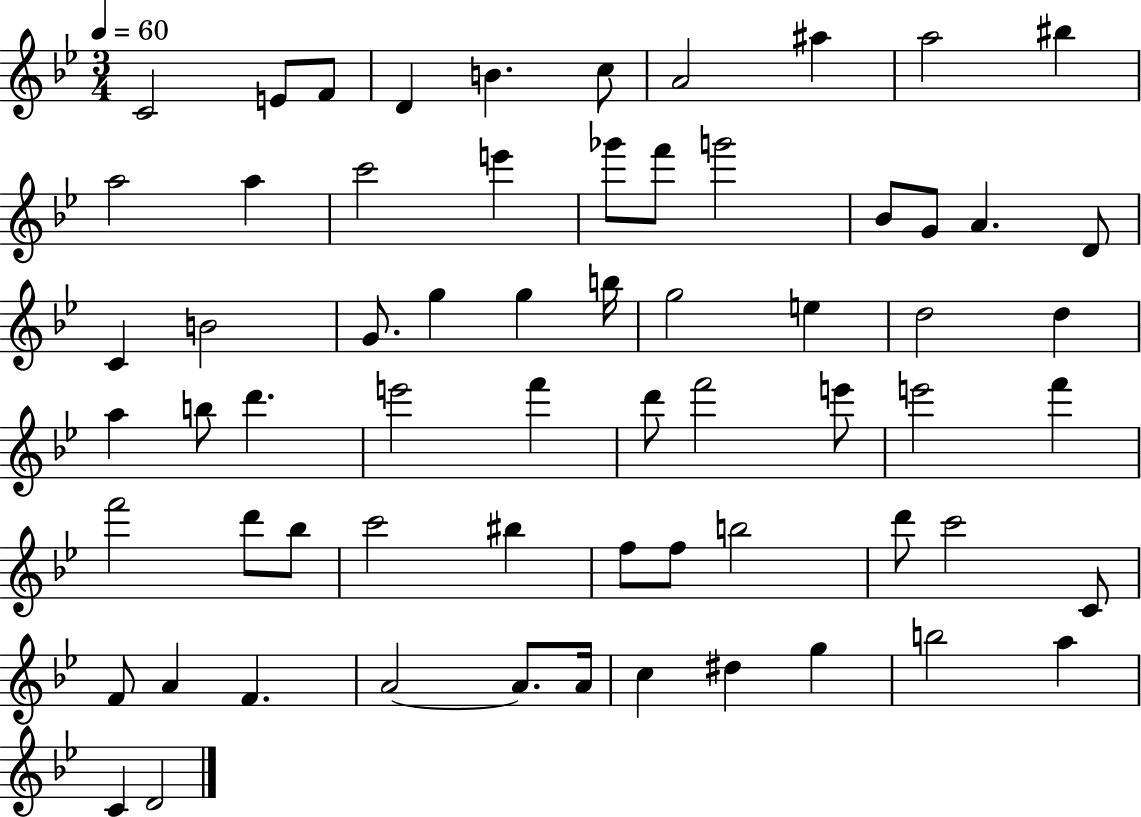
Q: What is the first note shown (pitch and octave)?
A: C4